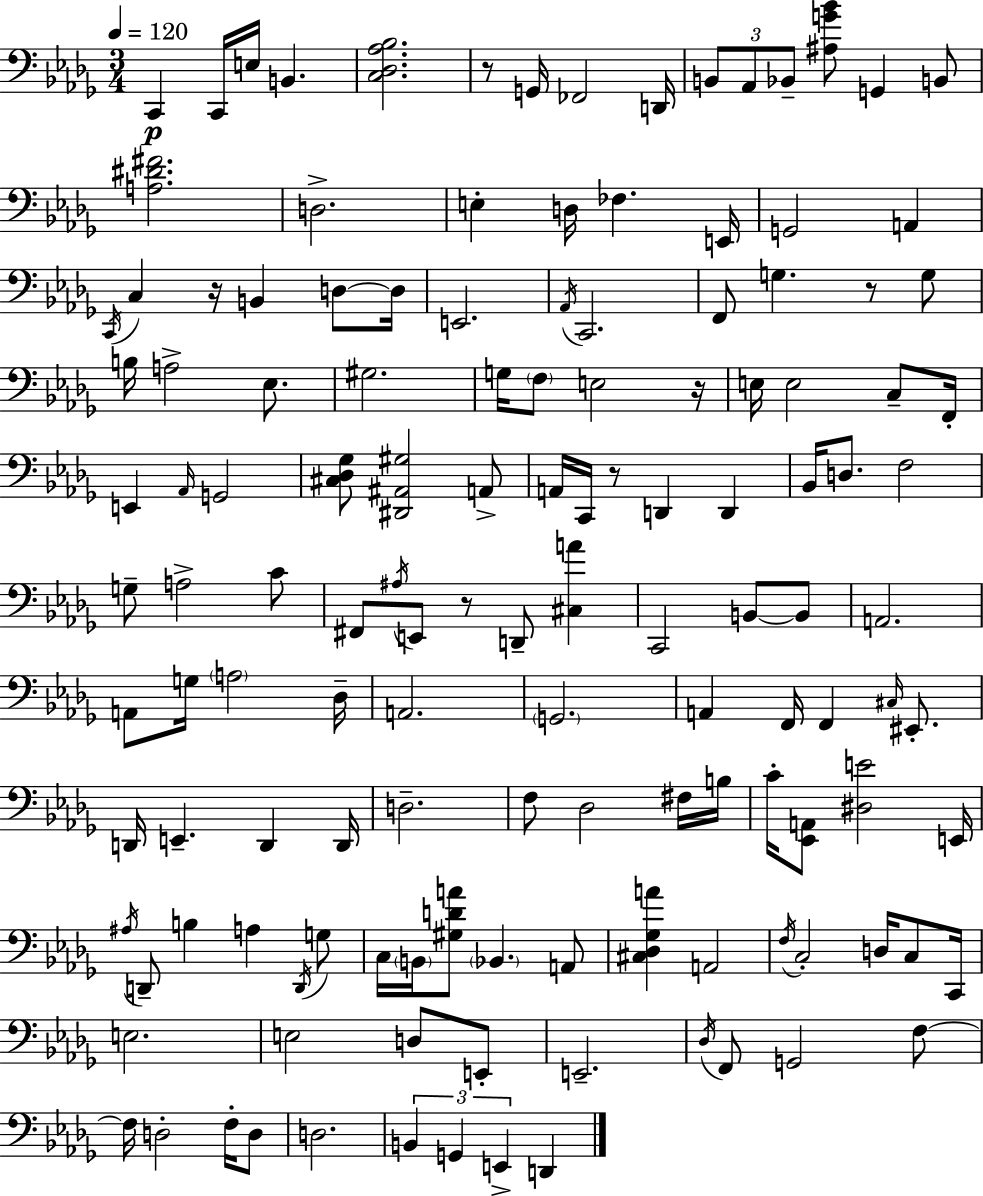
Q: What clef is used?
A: bass